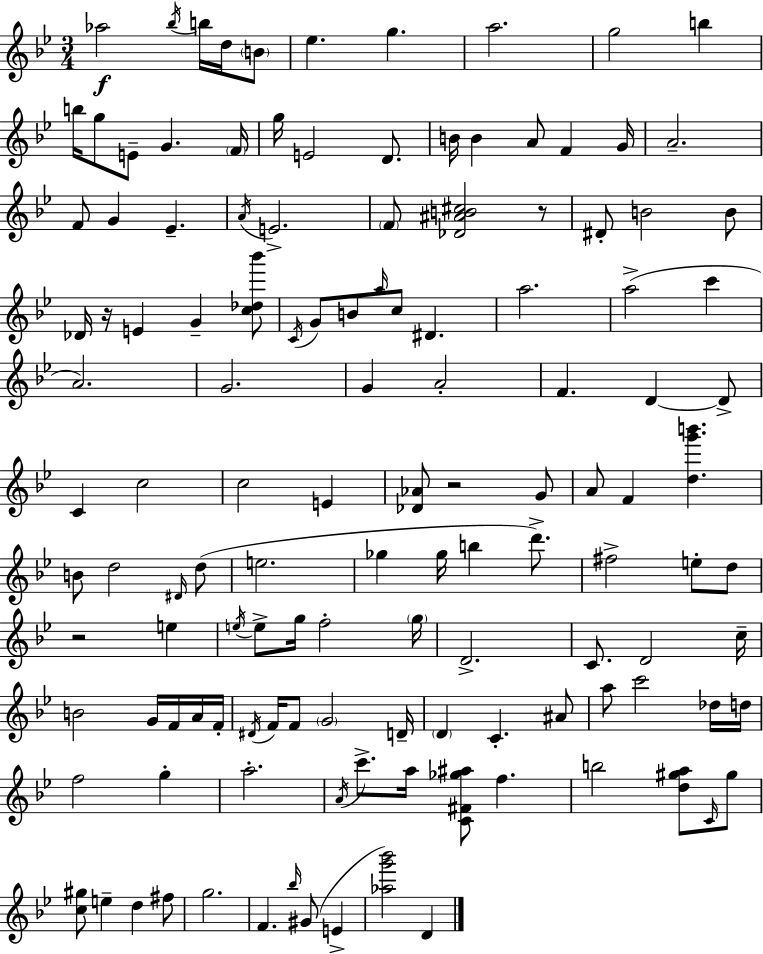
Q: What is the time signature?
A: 3/4